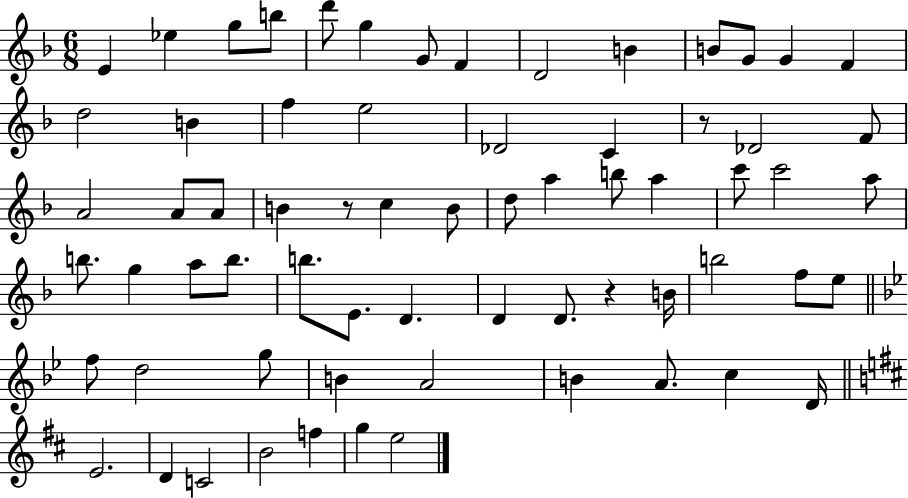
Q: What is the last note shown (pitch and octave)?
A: E5